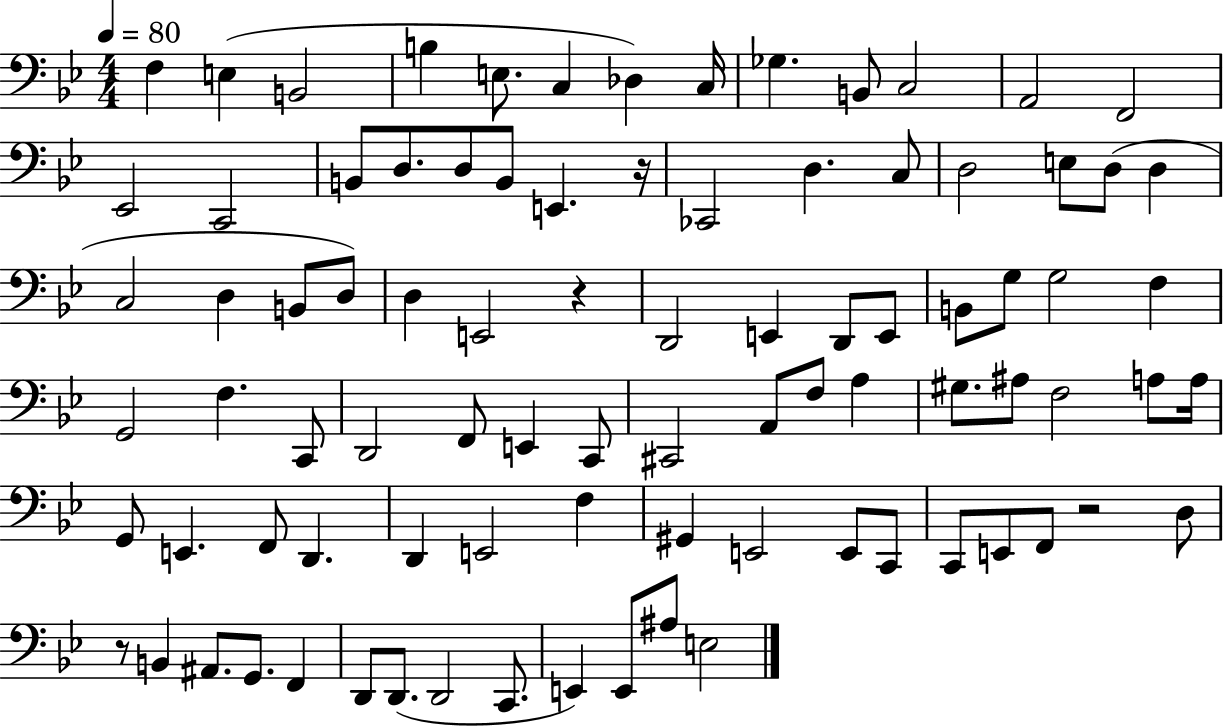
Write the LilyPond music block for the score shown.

{
  \clef bass
  \numericTimeSignature
  \time 4/4
  \key bes \major
  \tempo 4 = 80
  f4 e4( b,2 | b4 e8. c4 des4) c16 | ges4. b,8 c2 | a,2 f,2 | \break ees,2 c,2 | b,8 d8. d8 b,8 e,4. r16 | ces,2 d4. c8 | d2 e8 d8( d4 | \break c2 d4 b,8 d8) | d4 e,2 r4 | d,2 e,4 d,8 e,8 | b,8 g8 g2 f4 | \break g,2 f4. c,8 | d,2 f,8 e,4 c,8 | cis,2 a,8 f8 a4 | gis8. ais8 f2 a8 a16 | \break g,8 e,4. f,8 d,4. | d,4 e,2 f4 | gis,4 e,2 e,8 c,8 | c,8 e,8 f,8 r2 d8 | \break r8 b,4 ais,8. g,8. f,4 | d,8 d,8.( d,2 c,8. | e,4) e,8 ais8 e2 | \bar "|."
}